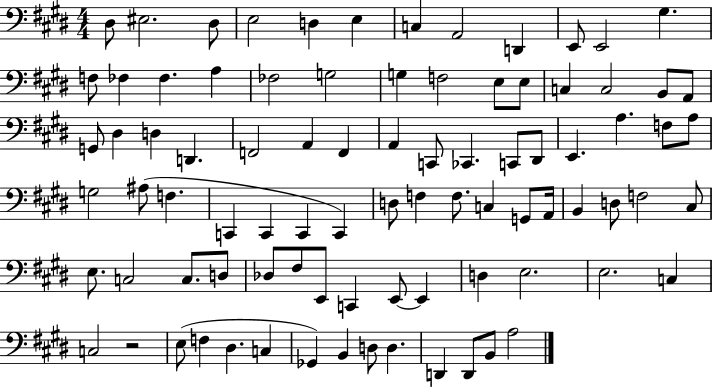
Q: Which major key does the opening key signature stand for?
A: E major